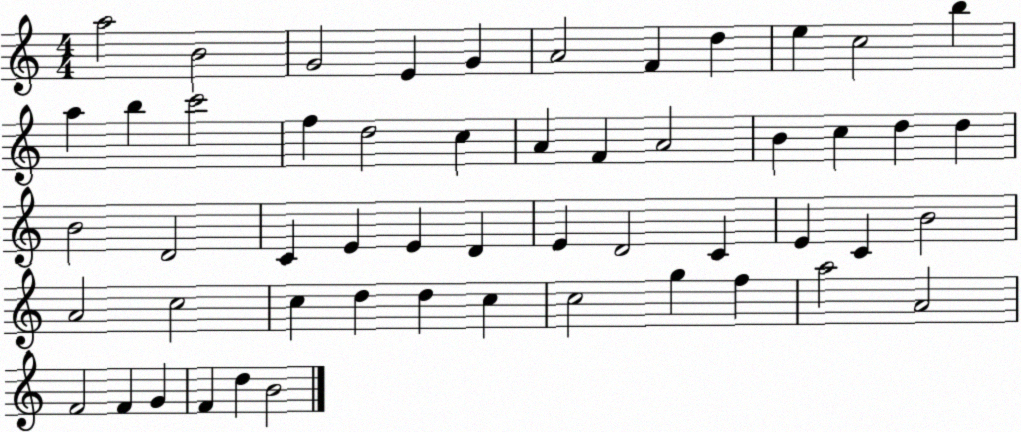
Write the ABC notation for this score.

X:1
T:
M:4/4
L:1/8
K:C
a4 B4 | G4 E2 G2 | A4 F2 d2 | e2 c4 b2 |
a2 b2 c'4 | f2 d4 c2 | A2 F2 A4 | B2 c2 d2 d2 |
B4 D4 | C2 E2 E2 D2 | E2 D4 C2 | E2 C2 B4 |
A4 c4 | c2 d2 d2 c2 | c4 g2 f2 | a4 A4 |
F4 F2 G2 | F2 d2 B4 |]